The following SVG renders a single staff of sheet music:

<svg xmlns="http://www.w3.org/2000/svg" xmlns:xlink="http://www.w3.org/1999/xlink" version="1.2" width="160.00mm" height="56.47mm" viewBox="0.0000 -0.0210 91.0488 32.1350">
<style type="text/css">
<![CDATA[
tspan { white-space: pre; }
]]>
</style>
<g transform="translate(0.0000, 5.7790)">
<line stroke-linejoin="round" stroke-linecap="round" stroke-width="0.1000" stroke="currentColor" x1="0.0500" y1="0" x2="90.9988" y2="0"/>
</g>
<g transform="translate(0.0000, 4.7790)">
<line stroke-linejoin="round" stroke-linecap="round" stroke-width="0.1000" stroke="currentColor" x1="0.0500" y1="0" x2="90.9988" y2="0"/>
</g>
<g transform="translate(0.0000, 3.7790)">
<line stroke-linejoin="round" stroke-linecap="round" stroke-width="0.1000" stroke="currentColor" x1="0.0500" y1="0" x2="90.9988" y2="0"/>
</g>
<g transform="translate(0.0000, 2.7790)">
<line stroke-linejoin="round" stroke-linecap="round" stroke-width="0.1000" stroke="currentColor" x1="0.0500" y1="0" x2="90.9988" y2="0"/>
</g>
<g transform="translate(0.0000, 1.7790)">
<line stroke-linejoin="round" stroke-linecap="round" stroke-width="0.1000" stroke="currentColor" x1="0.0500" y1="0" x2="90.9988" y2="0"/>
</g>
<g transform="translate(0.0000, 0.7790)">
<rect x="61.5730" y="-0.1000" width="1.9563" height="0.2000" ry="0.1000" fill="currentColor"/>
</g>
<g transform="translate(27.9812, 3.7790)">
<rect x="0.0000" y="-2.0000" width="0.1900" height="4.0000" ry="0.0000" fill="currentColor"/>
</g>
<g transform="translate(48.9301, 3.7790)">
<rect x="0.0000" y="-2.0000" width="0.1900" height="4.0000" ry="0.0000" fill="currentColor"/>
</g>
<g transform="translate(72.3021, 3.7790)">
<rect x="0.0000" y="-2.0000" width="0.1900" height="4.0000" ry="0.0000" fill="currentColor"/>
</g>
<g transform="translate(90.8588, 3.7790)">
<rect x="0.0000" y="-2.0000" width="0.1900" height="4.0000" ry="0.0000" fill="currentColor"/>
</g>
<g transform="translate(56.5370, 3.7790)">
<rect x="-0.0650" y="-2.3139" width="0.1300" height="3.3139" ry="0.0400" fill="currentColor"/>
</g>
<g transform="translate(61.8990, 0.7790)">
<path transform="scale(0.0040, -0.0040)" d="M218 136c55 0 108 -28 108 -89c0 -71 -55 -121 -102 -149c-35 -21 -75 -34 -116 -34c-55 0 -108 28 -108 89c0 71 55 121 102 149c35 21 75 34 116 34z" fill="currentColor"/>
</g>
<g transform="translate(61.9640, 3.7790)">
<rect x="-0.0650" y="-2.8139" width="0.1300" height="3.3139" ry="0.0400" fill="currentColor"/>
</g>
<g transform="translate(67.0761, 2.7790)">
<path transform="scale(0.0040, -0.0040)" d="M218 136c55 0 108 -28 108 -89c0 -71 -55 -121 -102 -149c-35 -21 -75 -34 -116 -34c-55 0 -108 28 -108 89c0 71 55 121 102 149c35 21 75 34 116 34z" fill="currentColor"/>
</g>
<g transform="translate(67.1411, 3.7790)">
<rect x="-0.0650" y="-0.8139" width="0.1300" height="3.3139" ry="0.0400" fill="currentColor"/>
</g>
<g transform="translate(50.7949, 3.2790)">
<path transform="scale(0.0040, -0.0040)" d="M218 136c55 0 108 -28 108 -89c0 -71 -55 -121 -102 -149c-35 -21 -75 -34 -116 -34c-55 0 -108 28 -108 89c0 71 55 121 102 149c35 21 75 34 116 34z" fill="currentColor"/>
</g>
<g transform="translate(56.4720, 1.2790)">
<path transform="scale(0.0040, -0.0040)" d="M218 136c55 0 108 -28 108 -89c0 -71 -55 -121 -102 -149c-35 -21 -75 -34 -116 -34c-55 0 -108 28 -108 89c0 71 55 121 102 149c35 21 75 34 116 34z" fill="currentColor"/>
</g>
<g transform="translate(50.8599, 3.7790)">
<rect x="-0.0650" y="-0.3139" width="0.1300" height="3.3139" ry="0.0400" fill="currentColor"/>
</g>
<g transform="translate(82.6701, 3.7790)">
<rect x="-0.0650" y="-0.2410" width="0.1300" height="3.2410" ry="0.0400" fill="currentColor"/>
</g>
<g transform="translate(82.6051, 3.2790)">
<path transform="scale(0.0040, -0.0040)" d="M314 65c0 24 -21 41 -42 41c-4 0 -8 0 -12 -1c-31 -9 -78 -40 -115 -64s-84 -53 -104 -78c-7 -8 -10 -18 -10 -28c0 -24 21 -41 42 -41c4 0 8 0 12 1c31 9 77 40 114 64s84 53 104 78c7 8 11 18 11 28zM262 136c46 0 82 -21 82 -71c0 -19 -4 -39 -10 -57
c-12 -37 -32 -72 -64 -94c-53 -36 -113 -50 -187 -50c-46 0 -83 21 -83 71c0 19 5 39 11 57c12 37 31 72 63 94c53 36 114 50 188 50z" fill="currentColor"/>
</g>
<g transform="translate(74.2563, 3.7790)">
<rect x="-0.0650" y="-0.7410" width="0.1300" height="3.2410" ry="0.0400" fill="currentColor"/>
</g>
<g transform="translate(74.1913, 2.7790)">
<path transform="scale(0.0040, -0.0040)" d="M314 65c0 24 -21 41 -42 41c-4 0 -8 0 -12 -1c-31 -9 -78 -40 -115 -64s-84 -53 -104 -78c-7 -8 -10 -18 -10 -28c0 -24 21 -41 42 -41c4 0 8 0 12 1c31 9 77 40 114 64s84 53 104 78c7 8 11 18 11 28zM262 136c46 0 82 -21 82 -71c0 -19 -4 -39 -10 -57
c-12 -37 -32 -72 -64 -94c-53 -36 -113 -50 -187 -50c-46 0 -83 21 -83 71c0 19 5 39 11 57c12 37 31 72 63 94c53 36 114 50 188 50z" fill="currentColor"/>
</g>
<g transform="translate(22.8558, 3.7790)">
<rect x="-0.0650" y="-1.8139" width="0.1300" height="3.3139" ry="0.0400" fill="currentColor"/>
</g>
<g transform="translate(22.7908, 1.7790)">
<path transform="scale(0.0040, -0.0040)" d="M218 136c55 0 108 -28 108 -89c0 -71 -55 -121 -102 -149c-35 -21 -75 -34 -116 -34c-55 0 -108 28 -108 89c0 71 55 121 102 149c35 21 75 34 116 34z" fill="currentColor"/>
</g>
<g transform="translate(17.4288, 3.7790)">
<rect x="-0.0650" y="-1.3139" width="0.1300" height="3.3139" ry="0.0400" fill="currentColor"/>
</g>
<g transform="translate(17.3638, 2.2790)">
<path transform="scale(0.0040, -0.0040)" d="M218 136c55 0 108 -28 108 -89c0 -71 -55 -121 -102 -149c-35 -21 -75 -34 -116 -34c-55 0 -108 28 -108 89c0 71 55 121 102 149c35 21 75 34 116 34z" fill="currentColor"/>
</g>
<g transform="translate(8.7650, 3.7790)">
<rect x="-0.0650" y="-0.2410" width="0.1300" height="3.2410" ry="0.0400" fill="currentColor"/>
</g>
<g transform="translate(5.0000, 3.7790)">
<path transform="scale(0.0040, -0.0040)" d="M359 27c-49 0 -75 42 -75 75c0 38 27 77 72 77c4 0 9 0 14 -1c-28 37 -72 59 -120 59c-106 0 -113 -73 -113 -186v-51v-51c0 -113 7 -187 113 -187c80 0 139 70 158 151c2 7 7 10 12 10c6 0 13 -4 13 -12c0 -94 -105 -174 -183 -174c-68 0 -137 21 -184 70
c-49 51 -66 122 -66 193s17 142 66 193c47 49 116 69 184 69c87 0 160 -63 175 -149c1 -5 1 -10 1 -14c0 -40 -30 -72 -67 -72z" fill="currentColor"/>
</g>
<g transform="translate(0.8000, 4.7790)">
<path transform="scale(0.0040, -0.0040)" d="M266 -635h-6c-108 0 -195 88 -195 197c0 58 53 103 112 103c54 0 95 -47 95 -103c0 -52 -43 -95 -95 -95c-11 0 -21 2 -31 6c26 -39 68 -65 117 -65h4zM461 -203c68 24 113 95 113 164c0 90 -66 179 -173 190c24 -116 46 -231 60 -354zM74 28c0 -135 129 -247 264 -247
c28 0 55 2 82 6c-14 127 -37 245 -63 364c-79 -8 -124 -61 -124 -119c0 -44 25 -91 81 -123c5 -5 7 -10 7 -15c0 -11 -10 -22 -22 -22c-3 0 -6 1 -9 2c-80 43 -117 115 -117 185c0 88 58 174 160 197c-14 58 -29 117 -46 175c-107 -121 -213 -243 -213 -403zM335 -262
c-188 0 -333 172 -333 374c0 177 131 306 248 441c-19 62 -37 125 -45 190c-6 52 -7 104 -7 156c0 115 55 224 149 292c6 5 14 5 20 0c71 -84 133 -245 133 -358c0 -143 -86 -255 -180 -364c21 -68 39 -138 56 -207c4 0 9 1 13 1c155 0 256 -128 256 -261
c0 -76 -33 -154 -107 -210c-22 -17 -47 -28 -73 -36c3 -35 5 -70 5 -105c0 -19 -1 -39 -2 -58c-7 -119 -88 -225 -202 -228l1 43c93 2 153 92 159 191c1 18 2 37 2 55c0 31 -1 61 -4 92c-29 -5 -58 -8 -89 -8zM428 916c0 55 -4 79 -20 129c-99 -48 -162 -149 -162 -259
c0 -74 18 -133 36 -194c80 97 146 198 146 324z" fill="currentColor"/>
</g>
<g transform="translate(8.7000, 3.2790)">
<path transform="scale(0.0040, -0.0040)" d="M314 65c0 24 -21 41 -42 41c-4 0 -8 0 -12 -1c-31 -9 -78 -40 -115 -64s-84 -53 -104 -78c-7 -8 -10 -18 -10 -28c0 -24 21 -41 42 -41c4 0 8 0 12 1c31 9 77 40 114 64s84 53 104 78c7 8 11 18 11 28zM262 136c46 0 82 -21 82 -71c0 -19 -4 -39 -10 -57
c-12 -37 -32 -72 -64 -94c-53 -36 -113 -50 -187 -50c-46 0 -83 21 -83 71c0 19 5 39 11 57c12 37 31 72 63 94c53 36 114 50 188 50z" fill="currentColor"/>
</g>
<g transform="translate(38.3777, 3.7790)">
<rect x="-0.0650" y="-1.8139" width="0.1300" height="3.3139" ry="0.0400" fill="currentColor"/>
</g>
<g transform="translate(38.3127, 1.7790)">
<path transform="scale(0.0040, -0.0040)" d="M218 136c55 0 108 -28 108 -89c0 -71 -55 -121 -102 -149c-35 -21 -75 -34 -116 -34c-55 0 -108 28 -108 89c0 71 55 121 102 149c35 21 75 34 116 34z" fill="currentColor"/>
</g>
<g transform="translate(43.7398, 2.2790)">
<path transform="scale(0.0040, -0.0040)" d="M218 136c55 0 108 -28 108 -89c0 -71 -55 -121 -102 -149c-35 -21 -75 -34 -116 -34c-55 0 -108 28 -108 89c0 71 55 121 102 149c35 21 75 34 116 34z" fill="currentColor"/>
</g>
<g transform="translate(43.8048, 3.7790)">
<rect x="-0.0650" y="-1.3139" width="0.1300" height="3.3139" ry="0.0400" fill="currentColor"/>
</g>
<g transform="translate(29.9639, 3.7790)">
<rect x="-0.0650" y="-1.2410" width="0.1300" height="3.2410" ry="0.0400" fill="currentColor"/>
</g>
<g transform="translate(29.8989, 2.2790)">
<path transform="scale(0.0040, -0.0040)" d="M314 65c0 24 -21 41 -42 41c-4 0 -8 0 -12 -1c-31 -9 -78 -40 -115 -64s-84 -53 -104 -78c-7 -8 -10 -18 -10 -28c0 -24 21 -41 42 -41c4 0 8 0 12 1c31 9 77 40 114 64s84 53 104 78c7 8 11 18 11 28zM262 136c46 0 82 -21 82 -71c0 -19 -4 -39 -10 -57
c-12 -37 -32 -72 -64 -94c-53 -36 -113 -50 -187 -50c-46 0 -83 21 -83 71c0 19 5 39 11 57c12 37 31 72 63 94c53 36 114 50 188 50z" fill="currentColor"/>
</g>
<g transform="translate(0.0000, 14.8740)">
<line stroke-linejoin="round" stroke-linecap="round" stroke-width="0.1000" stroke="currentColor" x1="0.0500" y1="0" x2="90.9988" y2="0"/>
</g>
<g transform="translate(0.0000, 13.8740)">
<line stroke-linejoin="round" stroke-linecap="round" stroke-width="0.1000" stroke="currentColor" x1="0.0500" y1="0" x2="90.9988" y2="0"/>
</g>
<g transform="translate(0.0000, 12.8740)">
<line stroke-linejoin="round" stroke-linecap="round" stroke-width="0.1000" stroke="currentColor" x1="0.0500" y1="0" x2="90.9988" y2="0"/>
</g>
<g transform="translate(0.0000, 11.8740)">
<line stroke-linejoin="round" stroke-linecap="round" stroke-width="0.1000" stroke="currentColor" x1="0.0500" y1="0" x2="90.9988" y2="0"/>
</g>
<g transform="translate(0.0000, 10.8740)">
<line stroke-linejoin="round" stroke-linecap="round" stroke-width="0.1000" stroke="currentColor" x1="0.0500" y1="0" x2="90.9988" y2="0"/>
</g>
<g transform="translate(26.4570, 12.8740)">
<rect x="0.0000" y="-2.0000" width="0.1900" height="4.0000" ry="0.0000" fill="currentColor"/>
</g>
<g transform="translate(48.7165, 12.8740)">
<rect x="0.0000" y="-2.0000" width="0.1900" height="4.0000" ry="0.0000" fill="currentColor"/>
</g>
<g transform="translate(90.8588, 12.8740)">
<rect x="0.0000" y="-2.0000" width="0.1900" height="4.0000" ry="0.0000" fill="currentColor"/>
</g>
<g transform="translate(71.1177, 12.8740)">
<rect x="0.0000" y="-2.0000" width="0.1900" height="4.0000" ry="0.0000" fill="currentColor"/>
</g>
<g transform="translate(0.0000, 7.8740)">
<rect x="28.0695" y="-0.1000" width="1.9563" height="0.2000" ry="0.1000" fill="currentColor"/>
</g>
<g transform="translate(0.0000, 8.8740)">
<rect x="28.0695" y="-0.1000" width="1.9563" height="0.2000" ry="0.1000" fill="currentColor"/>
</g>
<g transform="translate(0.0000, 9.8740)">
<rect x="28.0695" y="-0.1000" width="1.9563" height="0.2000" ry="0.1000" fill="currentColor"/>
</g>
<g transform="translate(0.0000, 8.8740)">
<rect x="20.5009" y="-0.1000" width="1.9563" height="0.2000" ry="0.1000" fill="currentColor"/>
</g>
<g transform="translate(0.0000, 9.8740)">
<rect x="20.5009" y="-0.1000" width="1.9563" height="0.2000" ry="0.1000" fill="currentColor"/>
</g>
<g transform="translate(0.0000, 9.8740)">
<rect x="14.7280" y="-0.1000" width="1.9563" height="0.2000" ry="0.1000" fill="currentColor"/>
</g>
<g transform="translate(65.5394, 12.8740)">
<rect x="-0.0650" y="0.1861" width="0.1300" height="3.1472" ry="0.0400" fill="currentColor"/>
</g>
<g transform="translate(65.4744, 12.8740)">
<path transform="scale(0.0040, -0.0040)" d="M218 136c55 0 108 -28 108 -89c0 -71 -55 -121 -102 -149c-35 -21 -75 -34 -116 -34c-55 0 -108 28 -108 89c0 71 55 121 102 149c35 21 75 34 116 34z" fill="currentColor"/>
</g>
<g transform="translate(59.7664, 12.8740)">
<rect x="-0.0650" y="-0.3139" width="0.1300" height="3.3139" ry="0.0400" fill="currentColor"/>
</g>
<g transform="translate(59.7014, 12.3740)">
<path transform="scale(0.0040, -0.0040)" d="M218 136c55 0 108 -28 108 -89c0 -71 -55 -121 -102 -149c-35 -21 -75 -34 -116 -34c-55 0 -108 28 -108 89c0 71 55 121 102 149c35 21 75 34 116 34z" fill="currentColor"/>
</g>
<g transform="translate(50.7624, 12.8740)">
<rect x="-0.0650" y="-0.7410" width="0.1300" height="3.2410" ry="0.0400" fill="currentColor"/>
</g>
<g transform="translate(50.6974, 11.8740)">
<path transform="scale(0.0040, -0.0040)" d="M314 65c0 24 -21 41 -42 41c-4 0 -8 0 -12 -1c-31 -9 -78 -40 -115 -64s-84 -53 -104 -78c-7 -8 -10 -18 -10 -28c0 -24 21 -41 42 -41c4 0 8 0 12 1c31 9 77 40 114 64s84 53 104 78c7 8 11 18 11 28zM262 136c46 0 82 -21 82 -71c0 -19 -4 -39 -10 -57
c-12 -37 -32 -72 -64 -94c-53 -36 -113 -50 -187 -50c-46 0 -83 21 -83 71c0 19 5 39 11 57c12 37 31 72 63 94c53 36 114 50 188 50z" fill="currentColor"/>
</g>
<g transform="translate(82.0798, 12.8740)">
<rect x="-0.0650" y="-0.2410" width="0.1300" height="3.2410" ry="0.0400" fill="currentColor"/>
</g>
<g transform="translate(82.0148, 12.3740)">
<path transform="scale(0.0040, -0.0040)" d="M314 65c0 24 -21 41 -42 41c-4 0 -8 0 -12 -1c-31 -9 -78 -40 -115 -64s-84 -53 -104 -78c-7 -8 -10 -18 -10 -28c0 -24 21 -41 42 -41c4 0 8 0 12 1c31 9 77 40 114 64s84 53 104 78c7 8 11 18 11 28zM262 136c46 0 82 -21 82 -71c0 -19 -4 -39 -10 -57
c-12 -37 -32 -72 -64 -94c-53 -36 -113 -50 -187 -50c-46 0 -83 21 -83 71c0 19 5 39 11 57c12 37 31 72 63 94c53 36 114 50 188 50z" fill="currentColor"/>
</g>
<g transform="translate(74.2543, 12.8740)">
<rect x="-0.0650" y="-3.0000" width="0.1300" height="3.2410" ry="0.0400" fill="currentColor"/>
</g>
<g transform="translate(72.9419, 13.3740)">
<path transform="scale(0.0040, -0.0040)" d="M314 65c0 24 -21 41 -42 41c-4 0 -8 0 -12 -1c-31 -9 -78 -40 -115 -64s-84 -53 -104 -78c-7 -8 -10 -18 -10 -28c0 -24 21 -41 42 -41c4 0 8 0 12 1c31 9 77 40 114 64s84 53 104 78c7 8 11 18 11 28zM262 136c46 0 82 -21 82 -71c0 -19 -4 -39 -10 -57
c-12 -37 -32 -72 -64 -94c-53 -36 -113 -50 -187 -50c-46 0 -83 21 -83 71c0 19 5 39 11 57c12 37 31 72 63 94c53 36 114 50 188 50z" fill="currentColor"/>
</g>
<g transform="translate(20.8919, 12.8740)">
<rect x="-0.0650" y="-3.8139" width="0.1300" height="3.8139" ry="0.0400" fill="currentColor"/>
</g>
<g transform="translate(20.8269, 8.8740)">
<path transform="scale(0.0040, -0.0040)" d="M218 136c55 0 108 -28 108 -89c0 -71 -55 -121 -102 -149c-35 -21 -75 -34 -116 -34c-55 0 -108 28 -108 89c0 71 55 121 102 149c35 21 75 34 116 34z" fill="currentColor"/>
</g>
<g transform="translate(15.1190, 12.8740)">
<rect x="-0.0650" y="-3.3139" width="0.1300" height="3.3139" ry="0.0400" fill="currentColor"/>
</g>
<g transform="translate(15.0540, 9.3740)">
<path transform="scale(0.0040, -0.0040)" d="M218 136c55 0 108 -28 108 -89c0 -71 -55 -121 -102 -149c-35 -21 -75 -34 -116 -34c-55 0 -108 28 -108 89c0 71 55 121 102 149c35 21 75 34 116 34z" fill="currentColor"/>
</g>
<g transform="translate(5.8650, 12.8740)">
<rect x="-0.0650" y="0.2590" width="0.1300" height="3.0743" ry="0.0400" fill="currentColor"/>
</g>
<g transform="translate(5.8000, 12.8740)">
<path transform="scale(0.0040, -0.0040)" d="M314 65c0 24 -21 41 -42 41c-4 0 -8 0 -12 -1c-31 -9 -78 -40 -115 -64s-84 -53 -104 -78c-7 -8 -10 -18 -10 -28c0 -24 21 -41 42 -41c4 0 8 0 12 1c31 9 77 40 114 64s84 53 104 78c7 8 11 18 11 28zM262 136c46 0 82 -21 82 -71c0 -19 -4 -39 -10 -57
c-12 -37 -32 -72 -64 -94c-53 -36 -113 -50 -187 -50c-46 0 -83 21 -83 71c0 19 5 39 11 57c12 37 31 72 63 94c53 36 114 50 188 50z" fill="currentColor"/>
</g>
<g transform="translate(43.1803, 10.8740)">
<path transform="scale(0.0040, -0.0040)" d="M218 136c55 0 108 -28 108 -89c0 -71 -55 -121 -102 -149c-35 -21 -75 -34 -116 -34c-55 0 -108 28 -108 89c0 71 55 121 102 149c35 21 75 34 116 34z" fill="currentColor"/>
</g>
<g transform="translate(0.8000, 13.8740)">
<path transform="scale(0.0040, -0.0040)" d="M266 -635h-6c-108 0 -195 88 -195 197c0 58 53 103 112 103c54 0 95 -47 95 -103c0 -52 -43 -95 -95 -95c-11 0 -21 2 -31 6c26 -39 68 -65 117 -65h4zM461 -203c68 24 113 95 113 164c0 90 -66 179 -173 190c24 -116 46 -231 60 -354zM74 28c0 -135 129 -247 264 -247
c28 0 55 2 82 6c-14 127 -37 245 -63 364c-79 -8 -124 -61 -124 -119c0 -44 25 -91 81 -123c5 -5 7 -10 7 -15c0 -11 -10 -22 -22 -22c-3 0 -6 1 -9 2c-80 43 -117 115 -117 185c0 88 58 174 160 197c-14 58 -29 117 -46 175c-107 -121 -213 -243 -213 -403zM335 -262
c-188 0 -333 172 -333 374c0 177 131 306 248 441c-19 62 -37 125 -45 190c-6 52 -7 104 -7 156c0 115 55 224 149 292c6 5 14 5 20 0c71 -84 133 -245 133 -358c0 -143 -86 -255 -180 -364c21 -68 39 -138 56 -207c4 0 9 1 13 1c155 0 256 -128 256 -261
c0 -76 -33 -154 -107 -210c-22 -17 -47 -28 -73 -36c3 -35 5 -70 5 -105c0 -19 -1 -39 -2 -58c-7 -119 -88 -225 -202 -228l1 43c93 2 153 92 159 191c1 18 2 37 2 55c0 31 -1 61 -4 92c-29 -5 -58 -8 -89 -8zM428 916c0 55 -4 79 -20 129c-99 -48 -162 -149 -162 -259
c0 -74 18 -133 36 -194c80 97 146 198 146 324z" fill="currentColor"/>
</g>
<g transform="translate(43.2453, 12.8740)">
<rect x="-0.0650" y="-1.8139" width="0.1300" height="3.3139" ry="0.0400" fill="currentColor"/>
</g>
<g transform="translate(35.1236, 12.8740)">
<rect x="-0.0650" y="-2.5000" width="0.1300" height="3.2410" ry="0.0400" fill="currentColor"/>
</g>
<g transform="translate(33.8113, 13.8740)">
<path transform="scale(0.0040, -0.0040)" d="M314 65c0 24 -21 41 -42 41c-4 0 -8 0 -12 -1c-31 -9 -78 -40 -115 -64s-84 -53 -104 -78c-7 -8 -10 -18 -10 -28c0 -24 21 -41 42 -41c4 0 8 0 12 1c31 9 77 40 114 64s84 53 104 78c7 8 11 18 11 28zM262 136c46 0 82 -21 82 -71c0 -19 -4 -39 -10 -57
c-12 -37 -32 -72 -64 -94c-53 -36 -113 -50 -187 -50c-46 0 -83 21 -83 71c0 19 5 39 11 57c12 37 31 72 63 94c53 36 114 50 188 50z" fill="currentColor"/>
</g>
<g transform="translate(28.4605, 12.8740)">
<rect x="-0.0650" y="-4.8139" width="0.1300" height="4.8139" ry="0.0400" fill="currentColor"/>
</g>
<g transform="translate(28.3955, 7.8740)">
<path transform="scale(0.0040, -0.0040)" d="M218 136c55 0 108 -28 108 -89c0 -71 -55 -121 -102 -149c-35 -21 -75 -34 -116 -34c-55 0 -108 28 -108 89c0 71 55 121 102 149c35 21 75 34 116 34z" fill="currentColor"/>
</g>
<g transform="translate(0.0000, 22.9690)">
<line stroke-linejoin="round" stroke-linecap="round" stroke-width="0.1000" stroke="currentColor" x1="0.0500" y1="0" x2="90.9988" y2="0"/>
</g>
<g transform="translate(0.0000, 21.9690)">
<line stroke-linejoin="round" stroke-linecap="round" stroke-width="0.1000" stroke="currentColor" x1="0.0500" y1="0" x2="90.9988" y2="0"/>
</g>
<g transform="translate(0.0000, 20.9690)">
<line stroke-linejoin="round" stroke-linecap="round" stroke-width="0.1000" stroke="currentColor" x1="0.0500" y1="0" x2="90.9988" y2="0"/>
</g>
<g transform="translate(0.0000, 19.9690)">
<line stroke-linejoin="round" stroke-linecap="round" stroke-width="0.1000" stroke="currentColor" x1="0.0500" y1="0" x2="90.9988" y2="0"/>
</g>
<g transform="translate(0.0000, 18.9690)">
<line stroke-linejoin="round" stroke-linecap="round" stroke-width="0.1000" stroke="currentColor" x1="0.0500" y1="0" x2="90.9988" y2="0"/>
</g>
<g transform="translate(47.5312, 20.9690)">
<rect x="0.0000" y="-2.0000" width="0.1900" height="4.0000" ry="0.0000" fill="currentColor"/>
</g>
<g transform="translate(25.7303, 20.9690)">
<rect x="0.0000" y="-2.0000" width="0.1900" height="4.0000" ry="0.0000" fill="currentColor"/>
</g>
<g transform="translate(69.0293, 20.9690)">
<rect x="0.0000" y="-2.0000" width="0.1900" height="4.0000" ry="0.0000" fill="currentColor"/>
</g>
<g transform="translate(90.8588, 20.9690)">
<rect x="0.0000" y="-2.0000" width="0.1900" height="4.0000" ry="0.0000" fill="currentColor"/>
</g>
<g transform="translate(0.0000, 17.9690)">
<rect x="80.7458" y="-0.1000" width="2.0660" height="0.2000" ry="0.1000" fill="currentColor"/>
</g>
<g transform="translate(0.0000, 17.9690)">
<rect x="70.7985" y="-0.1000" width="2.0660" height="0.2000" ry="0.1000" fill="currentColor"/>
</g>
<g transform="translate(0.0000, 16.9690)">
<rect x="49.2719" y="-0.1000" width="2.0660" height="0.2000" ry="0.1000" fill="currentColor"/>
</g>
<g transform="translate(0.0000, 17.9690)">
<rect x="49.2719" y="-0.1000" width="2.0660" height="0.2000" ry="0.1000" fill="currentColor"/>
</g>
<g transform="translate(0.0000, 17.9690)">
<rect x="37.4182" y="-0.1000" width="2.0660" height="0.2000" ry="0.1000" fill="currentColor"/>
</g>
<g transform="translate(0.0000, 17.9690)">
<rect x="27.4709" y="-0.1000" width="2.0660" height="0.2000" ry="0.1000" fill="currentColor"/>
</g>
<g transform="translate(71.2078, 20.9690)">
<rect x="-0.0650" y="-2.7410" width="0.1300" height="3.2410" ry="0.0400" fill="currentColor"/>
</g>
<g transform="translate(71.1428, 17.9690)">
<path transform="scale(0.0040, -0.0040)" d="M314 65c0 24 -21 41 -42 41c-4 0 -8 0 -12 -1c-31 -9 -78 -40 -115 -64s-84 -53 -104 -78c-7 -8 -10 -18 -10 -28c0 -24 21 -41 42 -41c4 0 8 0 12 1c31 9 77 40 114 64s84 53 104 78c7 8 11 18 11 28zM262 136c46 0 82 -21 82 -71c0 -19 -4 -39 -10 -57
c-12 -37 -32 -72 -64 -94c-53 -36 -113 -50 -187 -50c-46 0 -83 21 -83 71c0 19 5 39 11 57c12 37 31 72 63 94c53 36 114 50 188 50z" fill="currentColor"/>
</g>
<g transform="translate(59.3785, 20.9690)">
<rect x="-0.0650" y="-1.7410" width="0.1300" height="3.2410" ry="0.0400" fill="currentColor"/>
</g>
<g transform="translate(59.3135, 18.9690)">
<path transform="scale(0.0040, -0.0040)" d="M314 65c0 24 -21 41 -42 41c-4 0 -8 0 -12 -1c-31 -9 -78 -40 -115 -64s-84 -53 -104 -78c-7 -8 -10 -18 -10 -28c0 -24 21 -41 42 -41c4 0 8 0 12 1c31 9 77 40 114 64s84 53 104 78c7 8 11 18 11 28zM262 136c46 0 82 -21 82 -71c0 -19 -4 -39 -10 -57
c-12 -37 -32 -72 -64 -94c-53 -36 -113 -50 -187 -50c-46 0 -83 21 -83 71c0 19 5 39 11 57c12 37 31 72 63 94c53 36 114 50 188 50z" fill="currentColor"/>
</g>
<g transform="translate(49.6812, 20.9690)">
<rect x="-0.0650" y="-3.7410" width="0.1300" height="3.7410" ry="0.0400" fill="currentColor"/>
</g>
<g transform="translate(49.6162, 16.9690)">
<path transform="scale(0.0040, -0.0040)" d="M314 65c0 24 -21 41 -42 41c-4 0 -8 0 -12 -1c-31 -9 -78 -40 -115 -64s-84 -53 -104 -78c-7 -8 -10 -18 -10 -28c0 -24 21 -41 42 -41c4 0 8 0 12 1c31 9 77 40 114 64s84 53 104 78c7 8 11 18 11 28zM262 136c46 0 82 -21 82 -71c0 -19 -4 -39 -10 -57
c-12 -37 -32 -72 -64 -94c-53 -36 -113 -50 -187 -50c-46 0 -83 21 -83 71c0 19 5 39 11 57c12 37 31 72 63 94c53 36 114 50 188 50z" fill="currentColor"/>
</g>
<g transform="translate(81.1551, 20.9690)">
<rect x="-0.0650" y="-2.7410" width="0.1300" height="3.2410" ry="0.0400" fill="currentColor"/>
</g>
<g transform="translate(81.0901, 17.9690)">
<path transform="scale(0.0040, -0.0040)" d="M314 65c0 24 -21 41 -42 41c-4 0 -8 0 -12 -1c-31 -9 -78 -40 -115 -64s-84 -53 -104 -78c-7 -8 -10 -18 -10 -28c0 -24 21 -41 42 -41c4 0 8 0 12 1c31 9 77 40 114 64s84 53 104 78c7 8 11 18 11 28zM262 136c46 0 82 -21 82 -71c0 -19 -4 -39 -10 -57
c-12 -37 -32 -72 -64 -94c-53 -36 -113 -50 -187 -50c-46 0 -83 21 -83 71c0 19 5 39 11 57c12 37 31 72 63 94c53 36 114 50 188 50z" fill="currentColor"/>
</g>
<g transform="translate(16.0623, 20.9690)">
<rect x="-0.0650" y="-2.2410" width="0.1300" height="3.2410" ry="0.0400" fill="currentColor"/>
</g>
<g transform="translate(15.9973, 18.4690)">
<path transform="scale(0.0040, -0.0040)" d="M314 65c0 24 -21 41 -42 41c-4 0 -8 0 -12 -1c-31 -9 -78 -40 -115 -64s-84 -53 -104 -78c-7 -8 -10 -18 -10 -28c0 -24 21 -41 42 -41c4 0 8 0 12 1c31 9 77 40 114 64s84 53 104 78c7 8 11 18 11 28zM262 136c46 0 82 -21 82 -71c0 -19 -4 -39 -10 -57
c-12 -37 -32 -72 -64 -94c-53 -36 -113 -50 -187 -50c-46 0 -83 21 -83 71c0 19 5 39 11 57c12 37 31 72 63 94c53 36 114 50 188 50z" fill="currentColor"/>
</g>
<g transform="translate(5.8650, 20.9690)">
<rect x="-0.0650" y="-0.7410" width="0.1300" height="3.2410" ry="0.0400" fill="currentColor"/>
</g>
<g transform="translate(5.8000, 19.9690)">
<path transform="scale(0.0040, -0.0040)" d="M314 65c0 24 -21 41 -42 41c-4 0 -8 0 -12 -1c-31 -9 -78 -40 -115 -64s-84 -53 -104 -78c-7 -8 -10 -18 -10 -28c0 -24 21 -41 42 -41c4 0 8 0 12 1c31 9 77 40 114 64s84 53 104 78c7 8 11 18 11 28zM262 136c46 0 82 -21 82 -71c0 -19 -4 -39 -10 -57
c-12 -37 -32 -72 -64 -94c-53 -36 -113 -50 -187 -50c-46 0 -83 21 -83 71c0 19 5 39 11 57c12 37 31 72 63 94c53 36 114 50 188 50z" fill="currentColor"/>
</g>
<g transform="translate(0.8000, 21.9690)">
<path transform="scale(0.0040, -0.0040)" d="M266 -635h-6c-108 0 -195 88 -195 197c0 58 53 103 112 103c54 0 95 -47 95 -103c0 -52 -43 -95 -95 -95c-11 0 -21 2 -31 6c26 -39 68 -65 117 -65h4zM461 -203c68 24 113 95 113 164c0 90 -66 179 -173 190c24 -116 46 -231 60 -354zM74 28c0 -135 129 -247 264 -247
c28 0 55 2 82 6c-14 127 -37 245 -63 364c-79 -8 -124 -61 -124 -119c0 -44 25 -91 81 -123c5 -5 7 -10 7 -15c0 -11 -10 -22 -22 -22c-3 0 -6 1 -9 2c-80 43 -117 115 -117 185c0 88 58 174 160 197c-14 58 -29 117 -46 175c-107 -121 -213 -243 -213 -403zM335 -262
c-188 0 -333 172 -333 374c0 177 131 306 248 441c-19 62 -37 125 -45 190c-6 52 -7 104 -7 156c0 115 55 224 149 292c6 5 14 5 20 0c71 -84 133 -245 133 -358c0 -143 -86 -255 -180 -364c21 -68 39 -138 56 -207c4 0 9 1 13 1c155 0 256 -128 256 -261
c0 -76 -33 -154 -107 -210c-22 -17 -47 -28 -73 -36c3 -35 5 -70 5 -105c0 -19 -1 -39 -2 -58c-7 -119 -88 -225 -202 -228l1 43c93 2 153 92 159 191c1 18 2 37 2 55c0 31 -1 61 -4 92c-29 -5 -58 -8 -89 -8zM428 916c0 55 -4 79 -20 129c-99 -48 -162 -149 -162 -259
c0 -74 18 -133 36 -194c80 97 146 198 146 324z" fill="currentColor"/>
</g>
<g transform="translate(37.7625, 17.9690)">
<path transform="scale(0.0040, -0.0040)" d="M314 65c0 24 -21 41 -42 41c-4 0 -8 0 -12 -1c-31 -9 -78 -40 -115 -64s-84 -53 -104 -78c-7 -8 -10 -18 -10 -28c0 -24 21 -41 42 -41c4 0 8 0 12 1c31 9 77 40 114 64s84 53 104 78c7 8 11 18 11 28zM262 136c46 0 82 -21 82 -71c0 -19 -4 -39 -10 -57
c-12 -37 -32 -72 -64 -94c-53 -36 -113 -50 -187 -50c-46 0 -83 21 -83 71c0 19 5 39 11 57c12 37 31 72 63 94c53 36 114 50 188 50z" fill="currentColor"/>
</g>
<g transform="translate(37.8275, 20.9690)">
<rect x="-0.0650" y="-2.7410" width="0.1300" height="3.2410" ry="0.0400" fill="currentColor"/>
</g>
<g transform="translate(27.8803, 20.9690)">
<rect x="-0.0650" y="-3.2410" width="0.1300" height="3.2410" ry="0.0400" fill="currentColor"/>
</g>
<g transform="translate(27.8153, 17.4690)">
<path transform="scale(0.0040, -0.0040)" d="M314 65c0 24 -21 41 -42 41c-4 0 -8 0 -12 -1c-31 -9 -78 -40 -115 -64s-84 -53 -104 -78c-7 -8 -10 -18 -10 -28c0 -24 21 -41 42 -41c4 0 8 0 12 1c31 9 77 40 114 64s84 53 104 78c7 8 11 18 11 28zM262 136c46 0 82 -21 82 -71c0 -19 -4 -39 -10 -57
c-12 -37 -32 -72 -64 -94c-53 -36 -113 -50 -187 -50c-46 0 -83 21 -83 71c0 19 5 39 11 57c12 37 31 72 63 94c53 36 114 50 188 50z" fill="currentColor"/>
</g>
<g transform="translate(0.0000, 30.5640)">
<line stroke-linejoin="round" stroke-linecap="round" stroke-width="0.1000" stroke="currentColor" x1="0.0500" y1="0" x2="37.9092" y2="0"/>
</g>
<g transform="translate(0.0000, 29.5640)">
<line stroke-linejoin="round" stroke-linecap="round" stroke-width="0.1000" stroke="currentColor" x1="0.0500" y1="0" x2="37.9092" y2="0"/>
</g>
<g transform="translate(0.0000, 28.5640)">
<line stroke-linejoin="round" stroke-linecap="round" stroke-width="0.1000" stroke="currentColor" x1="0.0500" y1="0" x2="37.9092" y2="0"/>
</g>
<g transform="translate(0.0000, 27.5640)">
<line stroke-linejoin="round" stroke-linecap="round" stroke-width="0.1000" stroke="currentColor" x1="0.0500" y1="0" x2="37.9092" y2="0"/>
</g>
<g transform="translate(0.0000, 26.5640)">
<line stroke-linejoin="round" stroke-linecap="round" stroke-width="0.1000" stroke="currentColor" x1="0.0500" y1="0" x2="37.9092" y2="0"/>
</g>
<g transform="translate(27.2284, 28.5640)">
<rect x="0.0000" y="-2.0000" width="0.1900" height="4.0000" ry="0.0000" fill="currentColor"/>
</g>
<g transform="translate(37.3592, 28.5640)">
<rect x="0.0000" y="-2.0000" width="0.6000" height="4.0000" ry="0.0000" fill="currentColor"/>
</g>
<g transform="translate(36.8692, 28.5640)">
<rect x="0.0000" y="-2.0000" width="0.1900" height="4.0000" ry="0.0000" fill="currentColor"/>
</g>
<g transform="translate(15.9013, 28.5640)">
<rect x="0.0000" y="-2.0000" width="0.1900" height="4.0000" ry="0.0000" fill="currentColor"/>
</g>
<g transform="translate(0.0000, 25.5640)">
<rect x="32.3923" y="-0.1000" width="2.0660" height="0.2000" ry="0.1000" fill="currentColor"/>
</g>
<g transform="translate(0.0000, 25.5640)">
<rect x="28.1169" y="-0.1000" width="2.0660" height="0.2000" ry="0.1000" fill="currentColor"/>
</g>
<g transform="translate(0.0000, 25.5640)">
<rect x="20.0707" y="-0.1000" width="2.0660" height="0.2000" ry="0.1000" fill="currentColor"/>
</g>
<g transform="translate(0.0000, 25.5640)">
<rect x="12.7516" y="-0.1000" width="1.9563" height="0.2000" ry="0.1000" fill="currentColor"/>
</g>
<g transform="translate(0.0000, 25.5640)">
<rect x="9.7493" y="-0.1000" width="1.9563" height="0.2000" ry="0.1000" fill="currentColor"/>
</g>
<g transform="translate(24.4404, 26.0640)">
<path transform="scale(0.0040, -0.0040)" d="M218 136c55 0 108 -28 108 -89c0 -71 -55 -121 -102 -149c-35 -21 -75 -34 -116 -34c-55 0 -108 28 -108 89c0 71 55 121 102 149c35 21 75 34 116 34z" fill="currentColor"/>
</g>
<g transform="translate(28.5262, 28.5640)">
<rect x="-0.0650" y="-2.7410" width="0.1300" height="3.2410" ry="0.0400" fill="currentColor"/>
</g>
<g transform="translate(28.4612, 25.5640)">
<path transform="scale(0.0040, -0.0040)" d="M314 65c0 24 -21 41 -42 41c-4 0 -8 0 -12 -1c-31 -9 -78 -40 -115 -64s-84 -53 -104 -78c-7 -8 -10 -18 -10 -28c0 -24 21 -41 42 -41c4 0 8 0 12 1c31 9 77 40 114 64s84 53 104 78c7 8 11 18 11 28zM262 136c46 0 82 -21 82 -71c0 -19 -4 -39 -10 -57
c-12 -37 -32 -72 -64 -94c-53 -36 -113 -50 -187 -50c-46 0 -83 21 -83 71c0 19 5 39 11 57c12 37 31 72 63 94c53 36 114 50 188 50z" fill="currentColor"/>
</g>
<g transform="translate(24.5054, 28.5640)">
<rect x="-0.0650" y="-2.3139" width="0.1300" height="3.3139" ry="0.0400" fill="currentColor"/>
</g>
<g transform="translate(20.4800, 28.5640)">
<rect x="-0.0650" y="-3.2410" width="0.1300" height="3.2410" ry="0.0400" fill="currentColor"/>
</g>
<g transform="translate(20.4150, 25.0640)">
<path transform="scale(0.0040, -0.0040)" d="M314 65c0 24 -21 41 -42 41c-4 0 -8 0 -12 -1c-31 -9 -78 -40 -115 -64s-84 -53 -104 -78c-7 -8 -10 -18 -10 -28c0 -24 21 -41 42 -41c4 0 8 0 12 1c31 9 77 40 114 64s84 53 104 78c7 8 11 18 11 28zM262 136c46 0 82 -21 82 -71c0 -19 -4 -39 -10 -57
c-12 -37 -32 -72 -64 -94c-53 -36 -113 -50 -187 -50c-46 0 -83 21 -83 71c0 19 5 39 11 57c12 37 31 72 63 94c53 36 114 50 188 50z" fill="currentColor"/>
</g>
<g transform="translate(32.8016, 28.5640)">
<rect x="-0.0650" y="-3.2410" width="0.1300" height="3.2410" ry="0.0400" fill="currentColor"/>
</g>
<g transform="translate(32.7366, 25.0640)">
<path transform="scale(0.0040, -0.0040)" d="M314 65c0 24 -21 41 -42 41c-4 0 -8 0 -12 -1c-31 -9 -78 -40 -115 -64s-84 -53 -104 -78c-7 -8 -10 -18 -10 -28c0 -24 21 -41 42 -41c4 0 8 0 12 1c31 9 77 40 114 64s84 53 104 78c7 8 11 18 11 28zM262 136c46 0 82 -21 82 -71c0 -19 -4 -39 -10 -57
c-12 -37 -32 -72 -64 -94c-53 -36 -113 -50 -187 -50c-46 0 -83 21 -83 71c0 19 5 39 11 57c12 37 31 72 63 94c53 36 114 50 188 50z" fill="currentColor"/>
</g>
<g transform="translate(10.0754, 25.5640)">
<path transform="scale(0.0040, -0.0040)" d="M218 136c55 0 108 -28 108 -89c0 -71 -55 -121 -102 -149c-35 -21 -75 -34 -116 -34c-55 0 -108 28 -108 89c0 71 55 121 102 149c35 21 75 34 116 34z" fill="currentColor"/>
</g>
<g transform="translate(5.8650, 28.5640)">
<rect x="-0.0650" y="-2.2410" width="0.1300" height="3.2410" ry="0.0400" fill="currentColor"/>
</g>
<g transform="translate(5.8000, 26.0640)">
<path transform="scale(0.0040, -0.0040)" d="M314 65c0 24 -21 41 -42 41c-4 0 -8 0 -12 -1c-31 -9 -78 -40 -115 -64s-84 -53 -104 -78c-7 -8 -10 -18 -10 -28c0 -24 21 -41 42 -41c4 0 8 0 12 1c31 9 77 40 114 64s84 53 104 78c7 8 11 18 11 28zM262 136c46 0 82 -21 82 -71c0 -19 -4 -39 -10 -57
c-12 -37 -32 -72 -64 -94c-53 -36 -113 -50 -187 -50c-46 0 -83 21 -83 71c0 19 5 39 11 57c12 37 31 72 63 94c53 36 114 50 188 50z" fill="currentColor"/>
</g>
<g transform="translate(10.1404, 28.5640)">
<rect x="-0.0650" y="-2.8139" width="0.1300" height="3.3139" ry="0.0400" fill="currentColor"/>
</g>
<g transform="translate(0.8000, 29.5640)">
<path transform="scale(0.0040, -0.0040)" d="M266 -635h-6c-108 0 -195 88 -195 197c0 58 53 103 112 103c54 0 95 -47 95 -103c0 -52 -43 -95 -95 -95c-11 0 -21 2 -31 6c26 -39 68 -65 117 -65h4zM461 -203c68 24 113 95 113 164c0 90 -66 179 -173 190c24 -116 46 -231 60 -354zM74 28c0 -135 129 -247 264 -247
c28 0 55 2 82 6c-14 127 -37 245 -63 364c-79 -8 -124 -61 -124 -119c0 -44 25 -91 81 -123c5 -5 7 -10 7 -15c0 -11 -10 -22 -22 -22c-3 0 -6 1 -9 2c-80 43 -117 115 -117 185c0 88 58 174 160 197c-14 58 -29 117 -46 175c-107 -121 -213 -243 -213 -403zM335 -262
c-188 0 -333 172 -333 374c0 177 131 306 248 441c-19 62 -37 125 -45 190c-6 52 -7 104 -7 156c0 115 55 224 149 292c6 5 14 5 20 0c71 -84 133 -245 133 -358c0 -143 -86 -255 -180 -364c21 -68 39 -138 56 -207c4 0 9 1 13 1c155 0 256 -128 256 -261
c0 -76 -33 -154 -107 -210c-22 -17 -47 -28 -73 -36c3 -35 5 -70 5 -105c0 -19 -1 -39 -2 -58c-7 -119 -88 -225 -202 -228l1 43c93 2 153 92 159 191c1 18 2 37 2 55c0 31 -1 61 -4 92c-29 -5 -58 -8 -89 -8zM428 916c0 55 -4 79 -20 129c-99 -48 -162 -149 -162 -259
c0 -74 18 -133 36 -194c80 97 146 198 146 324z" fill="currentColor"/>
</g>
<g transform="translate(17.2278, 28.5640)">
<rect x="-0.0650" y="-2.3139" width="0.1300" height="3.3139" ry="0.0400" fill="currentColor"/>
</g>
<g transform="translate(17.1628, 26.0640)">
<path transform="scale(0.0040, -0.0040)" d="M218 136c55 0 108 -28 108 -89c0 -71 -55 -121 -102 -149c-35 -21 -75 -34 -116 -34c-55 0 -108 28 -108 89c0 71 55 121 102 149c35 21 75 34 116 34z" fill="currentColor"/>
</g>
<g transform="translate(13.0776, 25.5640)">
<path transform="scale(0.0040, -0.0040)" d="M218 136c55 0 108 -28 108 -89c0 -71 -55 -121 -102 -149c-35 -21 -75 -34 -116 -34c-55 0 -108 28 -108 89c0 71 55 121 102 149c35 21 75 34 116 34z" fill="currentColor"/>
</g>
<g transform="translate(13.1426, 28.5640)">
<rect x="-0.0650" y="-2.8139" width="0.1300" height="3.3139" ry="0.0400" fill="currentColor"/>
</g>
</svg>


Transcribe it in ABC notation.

X:1
T:
M:C
L:1/8
K:C
c4 e2 f2 | e4 f2 e2 | c2 g2 a2 d2 | d4 c4 |
B4 b2 c'2 | e'2 G4 f2 | d4 c2 B2 | A4 c4 |
d4 g4 | b4 a4 | c'4 f4 | a4 a4 |
g4 a2 a2 | g2 b4 g2 | a4 b4 |]